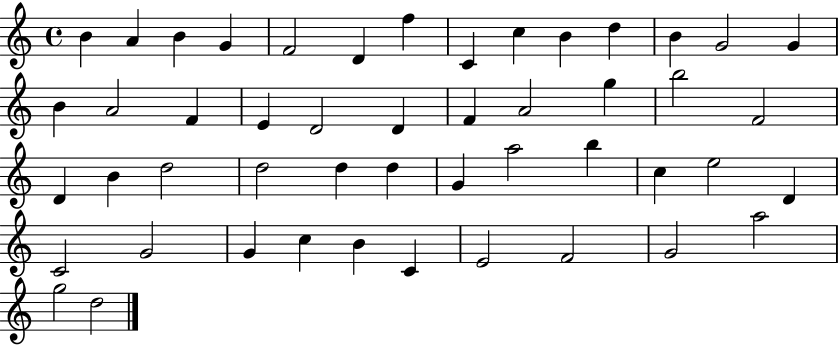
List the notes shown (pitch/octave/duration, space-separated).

B4/q A4/q B4/q G4/q F4/h D4/q F5/q C4/q C5/q B4/q D5/q B4/q G4/h G4/q B4/q A4/h F4/q E4/q D4/h D4/q F4/q A4/h G5/q B5/h F4/h D4/q B4/q D5/h D5/h D5/q D5/q G4/q A5/h B5/q C5/q E5/h D4/q C4/h G4/h G4/q C5/q B4/q C4/q E4/h F4/h G4/h A5/h G5/h D5/h